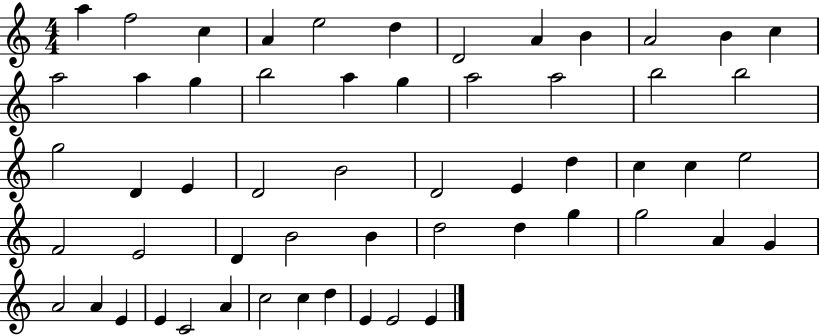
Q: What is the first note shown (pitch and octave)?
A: A5